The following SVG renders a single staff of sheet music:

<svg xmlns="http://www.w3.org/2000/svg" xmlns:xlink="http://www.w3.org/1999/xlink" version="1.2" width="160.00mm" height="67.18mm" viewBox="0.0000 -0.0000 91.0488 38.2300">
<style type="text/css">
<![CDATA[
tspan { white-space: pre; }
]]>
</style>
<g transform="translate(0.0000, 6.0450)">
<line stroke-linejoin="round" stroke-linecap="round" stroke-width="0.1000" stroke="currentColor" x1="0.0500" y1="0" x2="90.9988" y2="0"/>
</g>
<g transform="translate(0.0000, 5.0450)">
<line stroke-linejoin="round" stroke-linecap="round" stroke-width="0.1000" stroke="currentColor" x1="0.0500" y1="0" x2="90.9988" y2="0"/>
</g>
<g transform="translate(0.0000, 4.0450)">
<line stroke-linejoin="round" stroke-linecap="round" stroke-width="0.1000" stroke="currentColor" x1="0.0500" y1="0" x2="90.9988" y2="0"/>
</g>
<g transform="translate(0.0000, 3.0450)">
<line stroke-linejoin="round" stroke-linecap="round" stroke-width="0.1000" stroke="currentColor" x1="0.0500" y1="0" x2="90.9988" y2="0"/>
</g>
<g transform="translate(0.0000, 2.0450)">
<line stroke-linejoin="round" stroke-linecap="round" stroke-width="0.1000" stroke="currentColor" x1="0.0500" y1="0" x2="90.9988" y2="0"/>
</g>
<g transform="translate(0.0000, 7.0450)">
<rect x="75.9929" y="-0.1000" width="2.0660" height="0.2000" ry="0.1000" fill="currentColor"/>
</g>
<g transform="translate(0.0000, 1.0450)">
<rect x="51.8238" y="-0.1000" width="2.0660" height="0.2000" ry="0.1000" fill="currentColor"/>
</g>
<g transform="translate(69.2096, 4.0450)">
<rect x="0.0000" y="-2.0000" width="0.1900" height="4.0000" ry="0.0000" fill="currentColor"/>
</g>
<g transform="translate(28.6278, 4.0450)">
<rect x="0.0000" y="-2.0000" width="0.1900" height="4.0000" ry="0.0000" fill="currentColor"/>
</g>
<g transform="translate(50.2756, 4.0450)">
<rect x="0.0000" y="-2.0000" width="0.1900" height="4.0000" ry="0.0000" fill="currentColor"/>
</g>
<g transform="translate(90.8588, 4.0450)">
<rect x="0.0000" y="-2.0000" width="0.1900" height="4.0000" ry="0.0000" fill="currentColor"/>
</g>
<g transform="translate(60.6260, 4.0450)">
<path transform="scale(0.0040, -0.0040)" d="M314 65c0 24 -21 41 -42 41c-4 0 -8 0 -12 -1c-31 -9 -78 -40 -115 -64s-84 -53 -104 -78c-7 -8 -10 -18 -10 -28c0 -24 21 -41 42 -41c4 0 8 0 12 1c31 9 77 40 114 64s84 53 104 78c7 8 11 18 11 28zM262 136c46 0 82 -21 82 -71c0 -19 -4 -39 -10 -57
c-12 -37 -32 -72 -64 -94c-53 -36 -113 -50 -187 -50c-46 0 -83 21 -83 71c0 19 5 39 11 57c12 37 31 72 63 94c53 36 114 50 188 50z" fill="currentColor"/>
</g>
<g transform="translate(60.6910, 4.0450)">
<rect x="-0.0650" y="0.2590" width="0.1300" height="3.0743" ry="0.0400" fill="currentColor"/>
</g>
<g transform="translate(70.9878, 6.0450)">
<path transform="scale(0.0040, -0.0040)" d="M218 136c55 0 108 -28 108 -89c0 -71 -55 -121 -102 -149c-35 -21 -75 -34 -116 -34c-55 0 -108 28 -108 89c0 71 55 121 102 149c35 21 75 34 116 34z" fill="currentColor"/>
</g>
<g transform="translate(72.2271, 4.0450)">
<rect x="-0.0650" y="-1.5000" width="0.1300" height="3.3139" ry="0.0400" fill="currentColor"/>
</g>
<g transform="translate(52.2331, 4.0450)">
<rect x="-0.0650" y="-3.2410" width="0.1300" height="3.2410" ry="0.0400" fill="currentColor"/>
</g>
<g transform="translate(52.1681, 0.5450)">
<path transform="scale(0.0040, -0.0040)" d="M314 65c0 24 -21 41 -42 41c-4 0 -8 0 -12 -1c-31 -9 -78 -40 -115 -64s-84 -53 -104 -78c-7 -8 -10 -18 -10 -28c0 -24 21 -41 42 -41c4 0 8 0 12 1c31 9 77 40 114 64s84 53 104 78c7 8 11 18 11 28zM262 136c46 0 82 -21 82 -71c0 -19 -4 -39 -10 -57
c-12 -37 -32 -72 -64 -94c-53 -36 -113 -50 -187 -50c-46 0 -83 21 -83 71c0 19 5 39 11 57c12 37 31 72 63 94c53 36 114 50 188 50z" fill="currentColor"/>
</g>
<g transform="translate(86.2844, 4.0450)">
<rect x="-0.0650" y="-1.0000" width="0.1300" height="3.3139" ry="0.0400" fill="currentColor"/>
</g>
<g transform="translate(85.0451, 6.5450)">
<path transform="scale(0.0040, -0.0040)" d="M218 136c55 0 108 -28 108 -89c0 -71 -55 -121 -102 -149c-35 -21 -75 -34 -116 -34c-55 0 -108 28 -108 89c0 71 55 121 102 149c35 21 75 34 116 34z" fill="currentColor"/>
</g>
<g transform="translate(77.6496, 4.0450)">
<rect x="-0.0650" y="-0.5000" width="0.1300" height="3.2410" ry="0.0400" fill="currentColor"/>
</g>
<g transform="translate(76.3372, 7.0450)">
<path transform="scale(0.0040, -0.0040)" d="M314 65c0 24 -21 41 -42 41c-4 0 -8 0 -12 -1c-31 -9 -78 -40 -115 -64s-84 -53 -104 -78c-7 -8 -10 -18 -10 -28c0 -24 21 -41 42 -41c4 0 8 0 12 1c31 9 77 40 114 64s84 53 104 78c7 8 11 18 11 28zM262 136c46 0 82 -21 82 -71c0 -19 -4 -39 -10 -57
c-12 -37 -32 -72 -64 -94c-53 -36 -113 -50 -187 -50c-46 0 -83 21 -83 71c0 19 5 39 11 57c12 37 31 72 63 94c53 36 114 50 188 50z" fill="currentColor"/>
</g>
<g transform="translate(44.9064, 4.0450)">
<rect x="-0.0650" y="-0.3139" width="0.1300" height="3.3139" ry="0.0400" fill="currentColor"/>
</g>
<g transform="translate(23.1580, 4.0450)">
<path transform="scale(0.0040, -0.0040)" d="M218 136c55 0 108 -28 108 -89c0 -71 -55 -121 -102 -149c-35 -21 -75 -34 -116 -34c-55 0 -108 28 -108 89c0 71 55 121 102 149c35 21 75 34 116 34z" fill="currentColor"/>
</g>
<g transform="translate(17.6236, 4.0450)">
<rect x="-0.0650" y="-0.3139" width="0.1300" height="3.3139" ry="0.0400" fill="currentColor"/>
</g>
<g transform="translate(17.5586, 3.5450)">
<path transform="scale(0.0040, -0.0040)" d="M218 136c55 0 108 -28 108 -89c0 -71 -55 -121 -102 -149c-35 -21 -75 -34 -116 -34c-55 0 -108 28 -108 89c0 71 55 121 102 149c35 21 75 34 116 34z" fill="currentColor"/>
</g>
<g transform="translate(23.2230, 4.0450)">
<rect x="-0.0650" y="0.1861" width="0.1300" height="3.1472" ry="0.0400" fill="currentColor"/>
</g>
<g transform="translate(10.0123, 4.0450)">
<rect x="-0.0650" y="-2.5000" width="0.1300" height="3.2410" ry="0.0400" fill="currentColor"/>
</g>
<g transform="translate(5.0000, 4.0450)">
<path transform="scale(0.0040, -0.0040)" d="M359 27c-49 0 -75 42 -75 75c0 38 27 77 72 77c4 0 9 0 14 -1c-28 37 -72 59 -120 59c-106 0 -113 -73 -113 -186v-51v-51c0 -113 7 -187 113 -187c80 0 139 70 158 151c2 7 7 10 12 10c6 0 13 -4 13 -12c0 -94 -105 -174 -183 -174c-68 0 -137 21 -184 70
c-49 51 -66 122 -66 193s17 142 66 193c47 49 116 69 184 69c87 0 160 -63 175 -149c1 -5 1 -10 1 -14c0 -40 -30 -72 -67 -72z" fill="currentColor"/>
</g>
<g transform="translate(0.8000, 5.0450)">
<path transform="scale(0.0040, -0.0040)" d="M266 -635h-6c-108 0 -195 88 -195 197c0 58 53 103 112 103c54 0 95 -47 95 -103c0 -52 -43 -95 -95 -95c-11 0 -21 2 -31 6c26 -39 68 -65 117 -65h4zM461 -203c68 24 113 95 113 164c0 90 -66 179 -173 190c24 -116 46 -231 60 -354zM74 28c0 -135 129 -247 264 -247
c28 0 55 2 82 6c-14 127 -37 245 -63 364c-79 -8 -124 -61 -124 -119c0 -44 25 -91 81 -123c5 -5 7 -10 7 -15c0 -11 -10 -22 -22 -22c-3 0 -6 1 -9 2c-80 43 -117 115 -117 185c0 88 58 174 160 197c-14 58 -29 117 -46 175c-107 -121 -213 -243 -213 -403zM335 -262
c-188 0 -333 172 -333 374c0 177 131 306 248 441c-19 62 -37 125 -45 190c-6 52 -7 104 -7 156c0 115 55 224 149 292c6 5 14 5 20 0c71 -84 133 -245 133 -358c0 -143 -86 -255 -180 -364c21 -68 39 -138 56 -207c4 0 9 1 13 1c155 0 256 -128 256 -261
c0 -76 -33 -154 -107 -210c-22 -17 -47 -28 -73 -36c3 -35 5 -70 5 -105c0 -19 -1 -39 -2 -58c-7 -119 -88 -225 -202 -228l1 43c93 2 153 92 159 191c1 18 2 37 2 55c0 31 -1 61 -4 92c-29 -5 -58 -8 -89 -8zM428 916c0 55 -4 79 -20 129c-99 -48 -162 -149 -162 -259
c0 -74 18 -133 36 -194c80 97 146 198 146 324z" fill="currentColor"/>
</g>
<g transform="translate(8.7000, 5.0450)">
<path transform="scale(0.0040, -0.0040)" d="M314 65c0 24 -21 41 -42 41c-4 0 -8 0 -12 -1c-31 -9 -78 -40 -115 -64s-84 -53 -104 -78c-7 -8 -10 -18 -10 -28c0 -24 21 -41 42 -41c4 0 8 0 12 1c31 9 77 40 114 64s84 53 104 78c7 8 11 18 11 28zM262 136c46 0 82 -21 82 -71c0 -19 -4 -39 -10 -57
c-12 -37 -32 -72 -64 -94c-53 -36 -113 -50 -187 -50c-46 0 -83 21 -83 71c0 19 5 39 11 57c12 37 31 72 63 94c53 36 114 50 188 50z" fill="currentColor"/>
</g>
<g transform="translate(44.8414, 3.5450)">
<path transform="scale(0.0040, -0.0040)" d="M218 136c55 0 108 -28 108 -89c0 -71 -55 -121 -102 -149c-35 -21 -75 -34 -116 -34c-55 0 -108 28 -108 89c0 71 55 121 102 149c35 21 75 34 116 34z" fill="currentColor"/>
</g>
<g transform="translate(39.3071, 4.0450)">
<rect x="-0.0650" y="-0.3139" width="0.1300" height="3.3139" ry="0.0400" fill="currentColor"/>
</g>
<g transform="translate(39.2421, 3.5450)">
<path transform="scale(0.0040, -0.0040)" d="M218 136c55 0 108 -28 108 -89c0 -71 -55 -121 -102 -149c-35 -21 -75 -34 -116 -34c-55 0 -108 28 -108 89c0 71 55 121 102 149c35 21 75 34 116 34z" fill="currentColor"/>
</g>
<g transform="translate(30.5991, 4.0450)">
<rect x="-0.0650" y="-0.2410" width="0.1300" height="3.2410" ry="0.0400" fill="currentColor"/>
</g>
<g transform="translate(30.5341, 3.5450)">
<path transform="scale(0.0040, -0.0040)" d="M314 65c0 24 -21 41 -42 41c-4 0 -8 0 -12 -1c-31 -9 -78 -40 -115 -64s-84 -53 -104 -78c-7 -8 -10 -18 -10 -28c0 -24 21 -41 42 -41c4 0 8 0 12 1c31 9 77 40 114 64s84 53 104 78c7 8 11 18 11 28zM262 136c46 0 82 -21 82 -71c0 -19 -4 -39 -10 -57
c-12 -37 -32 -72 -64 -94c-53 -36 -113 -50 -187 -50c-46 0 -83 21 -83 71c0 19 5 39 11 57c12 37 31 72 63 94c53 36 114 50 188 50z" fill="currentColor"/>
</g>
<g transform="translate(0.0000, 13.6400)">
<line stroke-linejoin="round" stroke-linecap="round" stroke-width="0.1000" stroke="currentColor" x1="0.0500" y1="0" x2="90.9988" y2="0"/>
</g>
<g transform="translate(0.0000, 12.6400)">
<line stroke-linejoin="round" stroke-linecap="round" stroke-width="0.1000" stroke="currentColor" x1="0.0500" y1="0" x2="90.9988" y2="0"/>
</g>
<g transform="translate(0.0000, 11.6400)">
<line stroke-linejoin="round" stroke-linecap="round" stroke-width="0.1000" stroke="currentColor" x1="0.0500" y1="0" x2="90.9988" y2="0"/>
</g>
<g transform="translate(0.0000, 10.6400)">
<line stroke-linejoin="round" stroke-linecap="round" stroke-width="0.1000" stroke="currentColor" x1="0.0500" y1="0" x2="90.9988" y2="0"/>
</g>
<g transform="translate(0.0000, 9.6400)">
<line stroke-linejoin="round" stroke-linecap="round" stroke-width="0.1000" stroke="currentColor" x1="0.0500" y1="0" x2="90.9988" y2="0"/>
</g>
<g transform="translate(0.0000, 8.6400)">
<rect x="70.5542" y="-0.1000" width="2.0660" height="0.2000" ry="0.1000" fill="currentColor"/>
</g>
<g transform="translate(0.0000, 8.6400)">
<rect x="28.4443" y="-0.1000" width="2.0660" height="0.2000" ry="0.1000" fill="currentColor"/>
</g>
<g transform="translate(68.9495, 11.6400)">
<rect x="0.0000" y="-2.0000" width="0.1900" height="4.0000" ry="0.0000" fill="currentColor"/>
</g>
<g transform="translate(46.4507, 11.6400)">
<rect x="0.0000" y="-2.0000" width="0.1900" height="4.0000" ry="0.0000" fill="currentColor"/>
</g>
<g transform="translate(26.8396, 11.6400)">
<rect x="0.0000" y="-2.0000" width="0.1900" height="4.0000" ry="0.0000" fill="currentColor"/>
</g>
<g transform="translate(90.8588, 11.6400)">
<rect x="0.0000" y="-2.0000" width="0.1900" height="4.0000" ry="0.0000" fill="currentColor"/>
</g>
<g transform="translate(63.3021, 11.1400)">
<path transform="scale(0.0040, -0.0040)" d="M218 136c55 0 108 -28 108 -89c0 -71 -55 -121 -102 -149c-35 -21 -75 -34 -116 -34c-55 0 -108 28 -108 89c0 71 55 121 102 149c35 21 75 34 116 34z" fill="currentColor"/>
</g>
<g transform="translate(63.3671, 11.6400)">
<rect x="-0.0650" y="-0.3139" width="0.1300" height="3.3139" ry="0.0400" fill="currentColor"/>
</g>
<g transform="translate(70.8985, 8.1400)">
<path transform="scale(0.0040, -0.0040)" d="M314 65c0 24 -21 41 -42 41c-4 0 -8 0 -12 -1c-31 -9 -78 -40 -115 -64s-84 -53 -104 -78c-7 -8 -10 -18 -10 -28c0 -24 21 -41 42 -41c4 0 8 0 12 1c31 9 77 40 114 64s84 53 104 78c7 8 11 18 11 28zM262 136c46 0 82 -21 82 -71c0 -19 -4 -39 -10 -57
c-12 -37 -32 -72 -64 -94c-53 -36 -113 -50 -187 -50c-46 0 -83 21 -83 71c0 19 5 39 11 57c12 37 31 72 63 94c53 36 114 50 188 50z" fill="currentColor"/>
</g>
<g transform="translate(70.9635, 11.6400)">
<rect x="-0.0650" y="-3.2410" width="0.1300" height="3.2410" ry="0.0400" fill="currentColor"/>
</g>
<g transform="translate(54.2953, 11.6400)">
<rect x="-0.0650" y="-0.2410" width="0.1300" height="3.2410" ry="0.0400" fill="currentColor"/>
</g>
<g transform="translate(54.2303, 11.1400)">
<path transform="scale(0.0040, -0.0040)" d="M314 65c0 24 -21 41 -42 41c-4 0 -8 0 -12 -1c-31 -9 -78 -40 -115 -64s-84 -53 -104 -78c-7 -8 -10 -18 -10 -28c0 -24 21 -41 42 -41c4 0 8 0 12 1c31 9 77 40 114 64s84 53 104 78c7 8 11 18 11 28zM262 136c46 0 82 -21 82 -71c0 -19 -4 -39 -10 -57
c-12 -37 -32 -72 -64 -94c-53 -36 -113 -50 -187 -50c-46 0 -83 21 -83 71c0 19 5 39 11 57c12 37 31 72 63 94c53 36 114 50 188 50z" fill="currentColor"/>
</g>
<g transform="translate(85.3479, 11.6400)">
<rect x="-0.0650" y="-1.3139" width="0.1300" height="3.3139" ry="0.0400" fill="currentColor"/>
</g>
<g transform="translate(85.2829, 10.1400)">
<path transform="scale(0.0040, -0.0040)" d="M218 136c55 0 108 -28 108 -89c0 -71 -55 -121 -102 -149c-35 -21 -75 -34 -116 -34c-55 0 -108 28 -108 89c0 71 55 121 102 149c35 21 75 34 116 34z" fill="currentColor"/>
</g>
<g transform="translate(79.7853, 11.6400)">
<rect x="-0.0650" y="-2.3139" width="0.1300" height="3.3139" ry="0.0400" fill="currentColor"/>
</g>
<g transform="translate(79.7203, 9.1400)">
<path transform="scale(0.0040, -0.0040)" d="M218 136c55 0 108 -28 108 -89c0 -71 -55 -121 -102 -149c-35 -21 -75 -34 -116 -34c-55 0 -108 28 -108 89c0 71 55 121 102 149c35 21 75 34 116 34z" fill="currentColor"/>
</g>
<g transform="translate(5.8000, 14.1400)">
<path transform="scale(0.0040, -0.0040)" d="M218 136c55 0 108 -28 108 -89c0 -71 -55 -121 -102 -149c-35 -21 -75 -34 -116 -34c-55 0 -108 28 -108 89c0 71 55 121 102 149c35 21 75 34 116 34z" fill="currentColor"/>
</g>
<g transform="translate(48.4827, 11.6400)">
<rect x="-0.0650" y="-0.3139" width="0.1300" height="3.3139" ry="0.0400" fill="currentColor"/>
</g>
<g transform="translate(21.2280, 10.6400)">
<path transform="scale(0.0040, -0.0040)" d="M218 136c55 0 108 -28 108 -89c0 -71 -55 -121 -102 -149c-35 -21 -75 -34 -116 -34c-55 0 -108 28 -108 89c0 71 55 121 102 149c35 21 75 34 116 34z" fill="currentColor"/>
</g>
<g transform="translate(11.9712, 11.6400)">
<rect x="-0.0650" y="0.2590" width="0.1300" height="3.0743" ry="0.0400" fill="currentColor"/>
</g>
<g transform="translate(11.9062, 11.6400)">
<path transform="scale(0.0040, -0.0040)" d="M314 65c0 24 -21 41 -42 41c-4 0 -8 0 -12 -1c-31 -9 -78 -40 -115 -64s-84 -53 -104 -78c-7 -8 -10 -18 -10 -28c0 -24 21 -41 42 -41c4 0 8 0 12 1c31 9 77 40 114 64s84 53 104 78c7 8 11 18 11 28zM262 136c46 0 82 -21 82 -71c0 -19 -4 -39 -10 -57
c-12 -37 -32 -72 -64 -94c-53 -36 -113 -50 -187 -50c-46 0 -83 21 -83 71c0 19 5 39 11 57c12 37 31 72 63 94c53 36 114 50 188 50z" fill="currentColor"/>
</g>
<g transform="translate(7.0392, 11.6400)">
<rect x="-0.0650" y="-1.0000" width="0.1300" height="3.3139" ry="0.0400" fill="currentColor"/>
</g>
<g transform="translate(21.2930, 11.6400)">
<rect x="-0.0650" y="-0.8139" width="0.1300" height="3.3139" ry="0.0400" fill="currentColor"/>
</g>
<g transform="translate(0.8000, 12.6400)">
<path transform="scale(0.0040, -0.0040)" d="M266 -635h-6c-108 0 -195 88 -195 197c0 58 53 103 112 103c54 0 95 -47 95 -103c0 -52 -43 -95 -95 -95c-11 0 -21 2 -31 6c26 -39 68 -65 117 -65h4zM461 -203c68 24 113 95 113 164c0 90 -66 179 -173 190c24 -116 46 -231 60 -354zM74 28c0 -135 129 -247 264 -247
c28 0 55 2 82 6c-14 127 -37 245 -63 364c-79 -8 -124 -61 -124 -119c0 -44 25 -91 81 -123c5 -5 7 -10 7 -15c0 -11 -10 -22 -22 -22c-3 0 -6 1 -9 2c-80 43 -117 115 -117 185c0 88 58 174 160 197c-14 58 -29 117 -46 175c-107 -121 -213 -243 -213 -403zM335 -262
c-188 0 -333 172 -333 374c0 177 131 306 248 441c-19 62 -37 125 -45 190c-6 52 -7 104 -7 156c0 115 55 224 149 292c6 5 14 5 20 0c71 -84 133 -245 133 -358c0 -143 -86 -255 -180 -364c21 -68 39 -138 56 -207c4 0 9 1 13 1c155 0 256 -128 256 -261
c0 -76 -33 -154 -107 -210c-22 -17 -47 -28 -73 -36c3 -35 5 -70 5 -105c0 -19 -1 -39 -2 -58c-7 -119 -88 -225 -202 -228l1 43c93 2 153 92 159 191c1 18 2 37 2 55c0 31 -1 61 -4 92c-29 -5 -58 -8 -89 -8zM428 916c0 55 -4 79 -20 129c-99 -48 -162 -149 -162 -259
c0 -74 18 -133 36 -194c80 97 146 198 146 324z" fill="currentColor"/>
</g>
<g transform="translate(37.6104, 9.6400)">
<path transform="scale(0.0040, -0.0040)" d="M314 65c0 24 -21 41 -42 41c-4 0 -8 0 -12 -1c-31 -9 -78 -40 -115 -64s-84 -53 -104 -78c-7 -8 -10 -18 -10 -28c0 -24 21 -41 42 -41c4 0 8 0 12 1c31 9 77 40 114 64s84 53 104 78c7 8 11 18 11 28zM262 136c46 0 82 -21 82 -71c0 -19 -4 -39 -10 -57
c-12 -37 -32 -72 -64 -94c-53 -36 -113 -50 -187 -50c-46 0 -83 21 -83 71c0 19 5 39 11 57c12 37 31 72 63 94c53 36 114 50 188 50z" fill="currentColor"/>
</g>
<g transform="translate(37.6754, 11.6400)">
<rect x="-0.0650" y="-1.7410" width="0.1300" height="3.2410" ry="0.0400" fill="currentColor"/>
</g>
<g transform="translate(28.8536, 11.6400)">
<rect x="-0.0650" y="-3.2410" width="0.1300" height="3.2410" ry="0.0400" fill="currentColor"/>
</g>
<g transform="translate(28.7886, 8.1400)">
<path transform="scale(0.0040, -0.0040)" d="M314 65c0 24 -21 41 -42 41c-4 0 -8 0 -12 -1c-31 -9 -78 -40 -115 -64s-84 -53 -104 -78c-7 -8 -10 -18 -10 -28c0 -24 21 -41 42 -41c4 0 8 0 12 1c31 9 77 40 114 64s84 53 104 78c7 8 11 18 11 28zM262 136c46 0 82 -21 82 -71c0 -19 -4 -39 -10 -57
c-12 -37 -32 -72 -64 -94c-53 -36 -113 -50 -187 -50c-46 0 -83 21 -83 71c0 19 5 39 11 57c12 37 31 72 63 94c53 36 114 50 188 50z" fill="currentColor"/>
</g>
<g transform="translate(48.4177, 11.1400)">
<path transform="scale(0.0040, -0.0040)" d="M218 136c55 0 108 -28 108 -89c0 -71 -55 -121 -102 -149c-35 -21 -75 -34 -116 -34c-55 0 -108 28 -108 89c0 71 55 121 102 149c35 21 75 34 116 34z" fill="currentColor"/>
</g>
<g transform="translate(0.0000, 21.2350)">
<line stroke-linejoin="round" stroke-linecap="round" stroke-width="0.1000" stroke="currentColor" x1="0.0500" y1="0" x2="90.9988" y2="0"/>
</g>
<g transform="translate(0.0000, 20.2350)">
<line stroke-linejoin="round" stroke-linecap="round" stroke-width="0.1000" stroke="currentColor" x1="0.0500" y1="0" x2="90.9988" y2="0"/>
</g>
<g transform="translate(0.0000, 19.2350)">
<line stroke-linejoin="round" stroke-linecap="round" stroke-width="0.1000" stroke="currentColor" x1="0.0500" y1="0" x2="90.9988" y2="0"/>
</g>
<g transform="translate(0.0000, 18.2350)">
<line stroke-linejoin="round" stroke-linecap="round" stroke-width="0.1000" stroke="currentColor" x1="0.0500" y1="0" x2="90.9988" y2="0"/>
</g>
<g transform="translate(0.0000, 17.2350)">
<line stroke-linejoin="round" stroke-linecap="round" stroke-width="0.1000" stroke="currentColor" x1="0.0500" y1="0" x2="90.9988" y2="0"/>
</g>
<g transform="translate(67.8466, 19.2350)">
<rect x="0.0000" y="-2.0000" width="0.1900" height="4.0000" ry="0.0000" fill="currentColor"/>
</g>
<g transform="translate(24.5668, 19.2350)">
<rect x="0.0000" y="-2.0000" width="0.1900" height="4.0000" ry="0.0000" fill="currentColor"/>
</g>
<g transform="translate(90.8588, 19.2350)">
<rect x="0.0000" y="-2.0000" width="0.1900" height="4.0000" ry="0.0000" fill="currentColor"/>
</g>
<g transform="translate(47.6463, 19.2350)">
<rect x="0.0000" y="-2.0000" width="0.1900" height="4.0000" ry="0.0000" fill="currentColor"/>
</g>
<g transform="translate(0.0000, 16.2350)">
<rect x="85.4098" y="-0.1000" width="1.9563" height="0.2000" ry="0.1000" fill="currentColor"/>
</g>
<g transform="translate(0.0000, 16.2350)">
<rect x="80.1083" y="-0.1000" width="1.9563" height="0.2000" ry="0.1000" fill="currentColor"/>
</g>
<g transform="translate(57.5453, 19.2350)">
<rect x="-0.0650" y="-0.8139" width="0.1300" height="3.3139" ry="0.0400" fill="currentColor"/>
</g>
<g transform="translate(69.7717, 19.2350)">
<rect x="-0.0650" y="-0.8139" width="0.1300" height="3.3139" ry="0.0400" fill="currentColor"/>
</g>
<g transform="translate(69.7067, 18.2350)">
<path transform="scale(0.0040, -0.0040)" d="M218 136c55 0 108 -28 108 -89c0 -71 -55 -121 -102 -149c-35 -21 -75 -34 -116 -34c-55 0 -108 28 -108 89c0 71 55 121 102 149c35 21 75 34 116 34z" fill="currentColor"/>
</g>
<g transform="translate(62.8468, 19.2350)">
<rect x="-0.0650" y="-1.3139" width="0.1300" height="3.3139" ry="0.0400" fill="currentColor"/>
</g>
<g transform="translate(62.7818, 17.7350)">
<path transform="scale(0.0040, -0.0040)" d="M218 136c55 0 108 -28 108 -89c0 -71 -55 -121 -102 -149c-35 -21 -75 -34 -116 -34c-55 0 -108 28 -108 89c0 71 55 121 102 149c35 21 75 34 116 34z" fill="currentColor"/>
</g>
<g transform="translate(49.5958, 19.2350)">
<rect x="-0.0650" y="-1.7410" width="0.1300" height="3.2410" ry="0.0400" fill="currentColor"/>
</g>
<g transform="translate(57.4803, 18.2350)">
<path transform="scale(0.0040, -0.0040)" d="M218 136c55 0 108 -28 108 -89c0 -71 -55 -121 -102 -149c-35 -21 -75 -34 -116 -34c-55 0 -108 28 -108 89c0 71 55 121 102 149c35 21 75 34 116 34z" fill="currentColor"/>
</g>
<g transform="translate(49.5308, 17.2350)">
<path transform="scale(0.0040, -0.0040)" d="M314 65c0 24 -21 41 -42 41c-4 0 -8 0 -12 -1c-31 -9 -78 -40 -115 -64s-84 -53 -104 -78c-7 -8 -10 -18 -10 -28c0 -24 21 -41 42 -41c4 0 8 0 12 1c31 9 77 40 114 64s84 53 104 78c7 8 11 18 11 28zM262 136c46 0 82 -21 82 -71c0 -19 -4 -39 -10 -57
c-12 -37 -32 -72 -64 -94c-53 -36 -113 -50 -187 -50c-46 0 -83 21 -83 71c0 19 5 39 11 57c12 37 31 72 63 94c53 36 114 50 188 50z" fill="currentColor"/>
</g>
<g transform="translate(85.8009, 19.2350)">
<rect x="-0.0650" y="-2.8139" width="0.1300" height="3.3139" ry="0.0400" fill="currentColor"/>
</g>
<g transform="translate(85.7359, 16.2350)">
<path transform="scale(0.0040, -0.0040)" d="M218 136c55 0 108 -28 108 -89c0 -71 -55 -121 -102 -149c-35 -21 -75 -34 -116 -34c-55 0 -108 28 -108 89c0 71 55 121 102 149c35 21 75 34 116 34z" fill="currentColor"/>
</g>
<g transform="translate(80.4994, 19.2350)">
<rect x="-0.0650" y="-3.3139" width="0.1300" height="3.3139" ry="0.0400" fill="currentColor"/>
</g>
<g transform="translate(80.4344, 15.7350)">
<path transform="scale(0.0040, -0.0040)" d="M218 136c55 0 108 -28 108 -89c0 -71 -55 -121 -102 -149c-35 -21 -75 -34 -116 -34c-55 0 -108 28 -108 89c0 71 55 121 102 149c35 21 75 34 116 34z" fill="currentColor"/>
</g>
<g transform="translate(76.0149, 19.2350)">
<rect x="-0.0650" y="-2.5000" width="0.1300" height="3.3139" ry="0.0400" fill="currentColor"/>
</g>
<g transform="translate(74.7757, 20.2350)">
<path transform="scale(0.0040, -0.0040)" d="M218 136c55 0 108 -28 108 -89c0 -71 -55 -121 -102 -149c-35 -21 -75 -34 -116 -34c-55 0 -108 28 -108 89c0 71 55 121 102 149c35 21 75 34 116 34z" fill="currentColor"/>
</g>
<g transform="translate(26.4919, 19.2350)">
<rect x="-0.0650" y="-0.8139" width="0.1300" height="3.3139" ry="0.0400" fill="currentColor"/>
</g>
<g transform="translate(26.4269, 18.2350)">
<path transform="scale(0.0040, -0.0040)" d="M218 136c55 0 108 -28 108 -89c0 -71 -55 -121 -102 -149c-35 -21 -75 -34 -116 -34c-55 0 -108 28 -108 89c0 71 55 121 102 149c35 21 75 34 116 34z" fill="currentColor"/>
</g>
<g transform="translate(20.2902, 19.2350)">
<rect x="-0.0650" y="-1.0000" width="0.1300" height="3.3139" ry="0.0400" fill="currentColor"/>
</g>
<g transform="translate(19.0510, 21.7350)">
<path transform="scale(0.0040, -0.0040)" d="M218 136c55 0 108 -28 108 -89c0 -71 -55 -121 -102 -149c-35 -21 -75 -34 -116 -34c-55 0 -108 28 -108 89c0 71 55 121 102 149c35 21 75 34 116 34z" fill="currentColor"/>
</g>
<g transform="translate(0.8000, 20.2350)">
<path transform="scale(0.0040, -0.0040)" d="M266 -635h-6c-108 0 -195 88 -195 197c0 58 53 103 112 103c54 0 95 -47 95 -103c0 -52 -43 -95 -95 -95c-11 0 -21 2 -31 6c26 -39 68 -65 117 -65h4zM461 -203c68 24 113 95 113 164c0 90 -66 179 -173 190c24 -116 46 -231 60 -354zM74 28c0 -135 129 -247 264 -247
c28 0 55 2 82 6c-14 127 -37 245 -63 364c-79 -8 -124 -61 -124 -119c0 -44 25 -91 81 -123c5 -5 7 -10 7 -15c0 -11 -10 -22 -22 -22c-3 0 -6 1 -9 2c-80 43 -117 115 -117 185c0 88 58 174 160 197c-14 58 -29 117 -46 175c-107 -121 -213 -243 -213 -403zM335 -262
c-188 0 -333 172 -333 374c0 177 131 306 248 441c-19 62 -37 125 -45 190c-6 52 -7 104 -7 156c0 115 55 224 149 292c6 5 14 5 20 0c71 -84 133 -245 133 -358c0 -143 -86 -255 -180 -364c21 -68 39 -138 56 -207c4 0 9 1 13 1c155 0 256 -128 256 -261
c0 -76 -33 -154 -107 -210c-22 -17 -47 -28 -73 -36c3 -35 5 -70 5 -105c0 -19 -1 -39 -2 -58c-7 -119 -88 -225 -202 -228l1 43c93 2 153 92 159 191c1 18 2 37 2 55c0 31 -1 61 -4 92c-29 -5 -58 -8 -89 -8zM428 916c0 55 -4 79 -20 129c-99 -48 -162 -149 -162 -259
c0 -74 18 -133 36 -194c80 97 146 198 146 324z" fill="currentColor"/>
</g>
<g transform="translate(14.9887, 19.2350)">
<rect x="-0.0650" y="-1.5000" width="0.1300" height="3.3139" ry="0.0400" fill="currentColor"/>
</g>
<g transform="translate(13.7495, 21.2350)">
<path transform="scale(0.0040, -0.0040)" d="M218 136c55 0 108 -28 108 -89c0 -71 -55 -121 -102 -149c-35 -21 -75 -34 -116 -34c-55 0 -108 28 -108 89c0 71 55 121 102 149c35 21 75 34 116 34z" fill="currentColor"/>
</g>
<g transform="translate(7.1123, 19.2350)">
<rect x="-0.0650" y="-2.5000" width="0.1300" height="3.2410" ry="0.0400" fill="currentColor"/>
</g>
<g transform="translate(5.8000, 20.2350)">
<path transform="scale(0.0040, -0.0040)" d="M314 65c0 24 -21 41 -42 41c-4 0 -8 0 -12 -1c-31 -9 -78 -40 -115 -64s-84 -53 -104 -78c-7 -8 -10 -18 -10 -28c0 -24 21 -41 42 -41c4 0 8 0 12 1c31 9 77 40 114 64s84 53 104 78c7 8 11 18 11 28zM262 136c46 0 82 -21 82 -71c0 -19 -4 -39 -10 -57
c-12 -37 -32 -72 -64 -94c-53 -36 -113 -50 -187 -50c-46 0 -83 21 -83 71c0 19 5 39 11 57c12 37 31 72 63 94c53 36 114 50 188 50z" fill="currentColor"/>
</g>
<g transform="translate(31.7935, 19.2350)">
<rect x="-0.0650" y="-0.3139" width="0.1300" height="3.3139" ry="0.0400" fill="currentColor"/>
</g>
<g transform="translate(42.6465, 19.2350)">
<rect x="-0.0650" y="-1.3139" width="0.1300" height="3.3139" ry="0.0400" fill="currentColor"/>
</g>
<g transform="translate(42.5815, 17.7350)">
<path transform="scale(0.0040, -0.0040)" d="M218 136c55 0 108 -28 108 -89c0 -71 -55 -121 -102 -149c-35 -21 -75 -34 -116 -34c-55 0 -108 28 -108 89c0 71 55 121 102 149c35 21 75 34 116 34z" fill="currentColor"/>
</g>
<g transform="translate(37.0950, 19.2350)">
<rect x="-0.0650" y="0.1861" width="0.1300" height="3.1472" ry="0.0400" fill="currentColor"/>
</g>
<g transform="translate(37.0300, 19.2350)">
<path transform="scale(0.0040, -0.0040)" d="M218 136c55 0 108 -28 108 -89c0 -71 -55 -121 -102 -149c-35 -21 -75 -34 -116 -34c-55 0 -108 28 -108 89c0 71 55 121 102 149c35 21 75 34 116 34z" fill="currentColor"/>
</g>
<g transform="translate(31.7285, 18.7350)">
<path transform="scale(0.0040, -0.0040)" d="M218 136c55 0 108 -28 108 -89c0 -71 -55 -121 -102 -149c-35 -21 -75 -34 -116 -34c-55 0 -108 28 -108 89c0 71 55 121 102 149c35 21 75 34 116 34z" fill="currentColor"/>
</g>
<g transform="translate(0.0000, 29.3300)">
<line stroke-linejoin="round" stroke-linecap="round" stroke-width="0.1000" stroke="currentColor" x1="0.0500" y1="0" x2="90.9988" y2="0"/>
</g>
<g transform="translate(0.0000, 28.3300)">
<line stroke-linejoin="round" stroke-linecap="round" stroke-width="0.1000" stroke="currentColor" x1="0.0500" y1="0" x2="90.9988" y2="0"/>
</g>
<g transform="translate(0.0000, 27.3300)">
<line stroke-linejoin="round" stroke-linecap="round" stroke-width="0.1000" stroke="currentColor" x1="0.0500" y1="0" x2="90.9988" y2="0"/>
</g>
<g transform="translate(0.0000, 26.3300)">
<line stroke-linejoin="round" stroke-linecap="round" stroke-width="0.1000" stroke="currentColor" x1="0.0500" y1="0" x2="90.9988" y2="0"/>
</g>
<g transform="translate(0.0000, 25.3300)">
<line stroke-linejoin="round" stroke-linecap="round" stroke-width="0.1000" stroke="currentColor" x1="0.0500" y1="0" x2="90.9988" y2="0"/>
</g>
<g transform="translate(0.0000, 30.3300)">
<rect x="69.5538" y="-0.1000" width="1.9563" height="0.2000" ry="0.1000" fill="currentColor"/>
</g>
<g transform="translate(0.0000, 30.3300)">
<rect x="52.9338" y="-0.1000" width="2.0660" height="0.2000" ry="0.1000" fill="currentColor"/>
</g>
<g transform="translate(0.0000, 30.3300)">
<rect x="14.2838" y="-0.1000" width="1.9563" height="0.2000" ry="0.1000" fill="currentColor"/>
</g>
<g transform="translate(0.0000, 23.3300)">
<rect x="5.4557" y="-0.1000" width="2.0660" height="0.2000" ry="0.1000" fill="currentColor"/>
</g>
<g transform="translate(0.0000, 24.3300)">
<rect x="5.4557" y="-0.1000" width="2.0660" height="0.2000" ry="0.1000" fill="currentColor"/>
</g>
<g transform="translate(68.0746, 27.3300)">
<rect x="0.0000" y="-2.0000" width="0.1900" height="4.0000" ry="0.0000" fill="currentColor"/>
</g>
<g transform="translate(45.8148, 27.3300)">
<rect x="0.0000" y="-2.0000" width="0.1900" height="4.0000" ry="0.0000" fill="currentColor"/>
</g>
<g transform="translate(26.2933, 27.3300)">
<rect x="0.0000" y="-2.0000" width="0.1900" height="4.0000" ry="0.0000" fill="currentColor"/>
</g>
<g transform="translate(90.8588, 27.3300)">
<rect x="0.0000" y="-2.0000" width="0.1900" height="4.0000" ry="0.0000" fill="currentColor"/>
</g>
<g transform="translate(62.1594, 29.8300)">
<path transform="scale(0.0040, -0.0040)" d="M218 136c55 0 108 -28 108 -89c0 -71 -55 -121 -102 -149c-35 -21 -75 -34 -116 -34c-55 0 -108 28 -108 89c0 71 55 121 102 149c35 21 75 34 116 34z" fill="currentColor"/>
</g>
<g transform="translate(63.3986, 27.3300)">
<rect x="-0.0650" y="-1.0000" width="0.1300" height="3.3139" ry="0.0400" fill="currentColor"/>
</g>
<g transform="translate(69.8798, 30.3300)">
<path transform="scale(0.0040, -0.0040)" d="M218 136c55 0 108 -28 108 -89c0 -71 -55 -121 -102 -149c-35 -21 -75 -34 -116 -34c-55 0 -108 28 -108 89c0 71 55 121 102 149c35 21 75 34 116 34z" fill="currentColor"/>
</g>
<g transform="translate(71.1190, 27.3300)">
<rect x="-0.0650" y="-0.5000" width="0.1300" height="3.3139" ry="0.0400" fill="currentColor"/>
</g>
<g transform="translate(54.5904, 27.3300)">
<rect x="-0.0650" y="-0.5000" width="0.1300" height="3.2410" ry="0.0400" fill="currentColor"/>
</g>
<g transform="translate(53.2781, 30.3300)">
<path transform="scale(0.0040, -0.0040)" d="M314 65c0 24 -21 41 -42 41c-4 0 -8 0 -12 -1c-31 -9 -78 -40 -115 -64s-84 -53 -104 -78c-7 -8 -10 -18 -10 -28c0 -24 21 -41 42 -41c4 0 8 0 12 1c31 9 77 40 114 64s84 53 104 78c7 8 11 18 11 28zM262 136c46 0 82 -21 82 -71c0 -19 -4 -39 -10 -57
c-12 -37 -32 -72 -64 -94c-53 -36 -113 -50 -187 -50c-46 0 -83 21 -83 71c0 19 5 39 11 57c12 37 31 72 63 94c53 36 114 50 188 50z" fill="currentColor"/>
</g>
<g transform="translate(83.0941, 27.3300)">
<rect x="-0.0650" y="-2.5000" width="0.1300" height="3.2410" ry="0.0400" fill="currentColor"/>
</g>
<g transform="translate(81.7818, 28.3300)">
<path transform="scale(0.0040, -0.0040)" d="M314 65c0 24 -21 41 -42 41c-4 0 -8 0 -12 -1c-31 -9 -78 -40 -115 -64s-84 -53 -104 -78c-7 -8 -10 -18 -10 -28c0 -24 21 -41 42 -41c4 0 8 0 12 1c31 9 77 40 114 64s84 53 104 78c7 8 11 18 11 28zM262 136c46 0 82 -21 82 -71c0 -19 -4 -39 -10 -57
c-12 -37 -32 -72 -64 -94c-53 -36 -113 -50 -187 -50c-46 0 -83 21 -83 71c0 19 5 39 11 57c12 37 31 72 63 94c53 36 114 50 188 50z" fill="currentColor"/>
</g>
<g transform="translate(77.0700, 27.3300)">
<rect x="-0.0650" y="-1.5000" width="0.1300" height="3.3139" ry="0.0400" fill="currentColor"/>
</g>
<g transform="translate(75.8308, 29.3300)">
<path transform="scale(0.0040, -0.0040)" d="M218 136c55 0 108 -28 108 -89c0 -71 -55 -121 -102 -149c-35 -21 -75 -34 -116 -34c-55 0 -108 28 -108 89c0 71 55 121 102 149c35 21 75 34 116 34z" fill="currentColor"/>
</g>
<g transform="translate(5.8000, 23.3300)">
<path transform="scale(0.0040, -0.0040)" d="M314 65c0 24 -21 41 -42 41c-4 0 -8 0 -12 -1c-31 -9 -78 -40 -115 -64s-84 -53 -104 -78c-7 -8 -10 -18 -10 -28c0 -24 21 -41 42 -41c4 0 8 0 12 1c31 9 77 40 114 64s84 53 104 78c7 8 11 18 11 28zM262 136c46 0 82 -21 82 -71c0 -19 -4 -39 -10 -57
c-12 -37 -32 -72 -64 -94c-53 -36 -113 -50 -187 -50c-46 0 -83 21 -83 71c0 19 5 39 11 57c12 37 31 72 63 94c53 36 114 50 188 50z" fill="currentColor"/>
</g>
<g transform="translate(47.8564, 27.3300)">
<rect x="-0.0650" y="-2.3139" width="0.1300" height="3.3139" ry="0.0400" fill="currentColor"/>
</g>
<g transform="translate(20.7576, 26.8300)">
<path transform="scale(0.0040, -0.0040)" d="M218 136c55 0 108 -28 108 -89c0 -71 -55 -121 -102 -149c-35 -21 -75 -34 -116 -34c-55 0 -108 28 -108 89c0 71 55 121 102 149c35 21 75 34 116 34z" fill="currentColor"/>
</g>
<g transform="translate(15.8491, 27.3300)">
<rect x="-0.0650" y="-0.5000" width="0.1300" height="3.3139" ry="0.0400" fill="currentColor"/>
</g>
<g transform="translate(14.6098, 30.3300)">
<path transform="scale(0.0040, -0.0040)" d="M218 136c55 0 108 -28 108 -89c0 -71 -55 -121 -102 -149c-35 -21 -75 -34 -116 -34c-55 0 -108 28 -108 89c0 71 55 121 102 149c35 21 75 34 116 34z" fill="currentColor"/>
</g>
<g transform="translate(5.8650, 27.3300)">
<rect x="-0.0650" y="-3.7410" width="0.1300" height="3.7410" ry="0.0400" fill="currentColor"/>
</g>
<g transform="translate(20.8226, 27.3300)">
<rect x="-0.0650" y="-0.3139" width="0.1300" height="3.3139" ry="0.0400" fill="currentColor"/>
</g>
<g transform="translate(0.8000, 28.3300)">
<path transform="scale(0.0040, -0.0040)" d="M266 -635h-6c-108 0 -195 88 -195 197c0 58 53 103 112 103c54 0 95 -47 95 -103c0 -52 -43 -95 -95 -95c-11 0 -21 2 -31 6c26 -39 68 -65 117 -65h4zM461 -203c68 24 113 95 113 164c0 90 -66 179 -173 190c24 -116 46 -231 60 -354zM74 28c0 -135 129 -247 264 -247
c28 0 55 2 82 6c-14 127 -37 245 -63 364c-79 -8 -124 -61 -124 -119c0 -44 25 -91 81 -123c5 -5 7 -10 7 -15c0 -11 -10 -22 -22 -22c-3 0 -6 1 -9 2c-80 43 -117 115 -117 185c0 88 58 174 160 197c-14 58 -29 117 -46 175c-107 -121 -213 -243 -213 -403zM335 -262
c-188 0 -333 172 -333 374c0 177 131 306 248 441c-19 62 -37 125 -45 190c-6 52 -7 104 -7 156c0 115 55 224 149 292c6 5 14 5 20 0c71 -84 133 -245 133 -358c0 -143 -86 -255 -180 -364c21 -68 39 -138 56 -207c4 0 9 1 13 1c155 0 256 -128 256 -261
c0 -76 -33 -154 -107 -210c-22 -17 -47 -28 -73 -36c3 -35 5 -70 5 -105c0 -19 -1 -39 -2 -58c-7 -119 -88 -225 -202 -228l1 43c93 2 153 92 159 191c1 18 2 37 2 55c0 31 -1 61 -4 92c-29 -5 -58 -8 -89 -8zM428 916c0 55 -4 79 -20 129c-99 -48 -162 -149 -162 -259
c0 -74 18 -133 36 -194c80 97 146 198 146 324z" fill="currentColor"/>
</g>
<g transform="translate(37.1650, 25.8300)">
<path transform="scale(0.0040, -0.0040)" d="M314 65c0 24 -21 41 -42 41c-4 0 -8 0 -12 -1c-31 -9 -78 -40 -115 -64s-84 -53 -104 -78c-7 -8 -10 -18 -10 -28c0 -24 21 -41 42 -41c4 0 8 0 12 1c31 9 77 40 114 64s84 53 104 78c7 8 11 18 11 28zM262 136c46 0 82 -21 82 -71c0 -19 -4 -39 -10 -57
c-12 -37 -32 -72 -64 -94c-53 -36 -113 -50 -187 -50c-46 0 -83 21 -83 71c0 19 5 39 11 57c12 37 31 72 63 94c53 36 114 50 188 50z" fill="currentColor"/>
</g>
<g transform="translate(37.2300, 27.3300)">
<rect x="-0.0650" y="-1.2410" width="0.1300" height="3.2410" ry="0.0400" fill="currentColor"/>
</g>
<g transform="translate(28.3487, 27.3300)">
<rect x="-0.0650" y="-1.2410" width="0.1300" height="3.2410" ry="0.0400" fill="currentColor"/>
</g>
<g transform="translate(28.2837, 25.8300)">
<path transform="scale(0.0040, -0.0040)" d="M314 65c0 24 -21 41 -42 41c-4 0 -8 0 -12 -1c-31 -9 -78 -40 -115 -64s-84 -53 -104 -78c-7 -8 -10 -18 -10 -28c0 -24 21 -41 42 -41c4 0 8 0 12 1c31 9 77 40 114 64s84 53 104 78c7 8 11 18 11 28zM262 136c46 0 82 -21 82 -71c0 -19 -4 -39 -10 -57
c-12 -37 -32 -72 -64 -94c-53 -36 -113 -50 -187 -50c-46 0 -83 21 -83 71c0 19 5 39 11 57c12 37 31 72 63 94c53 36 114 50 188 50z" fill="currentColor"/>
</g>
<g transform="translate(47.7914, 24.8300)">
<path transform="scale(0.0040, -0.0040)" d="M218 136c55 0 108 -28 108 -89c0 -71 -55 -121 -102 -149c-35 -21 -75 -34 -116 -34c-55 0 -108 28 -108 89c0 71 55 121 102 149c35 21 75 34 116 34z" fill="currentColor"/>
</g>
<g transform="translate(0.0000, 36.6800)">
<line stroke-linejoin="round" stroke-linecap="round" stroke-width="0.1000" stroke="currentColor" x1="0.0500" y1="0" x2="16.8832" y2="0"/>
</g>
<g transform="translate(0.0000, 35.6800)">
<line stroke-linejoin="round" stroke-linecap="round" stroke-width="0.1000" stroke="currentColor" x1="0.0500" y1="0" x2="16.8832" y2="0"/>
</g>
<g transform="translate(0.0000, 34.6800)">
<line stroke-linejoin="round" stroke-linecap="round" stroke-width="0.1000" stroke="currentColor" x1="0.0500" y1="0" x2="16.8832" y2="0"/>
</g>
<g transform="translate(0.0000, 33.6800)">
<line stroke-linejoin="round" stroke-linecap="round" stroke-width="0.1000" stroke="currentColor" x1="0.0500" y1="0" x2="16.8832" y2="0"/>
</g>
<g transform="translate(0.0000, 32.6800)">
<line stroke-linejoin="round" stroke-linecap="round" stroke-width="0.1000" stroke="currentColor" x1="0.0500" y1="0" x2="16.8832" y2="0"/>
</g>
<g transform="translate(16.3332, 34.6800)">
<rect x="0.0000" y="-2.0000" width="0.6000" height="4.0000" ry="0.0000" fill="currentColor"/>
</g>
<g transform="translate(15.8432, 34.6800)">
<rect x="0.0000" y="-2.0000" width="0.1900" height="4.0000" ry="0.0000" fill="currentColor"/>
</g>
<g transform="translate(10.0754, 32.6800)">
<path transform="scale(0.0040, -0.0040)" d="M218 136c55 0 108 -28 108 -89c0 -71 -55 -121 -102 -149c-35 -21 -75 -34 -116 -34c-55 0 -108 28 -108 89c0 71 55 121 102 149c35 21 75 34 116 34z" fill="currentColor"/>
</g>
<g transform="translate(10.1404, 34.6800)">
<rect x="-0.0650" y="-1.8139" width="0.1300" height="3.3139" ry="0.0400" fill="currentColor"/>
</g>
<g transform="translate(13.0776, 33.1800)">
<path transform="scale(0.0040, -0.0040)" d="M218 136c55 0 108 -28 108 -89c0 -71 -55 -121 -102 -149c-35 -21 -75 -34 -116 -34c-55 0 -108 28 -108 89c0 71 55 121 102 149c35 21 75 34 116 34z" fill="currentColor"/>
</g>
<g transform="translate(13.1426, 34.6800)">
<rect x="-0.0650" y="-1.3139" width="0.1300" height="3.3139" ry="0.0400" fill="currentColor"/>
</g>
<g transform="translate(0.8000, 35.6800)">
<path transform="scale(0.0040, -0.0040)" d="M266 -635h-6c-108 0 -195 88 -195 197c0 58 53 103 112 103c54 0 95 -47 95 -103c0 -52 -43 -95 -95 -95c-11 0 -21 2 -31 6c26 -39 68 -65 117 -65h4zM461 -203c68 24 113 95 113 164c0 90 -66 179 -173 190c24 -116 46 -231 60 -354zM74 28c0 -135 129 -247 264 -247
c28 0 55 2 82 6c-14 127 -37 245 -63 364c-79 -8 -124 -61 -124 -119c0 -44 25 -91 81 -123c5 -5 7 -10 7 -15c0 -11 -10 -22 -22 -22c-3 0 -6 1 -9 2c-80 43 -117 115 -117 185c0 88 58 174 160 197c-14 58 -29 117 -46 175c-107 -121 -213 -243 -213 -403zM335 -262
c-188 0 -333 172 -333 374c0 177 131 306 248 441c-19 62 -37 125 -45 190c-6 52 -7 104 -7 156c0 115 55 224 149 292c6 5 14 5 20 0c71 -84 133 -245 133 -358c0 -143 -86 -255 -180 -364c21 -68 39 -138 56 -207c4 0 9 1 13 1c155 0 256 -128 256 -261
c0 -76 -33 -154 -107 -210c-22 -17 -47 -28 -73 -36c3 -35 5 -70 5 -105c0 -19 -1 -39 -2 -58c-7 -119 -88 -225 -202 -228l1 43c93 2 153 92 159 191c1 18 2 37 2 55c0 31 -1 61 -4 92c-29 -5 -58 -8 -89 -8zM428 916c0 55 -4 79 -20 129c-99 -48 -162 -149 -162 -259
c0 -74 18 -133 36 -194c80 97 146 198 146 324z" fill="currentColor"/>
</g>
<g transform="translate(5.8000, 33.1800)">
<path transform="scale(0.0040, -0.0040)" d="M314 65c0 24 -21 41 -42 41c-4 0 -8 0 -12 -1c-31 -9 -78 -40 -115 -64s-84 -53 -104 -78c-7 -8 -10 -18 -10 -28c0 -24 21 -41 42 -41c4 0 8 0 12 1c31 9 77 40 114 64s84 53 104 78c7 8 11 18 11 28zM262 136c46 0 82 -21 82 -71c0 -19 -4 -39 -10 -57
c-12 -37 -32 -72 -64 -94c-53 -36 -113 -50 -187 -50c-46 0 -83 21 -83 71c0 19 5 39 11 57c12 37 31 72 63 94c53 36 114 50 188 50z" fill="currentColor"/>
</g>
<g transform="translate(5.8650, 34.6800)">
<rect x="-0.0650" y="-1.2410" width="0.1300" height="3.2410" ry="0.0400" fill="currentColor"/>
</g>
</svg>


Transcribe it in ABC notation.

X:1
T:
M:C
L:1/8
K:C
G4 c2 B2 | c4 c2 c2 | b4 B4 | E2 C4 D2 |
D2 B4 d2 | b4 f4 | c2 c4 c2 | b4 g2 e2 |
G4 E2 D2 | d2 c2 B2 e2 | f4 d2 e2 | d2 G2 b2 a2 |
c'4 C2 c2 | e4 e4 | g2 C4 D2 | C2 E2 G4 |
e4 f2 e2 |]